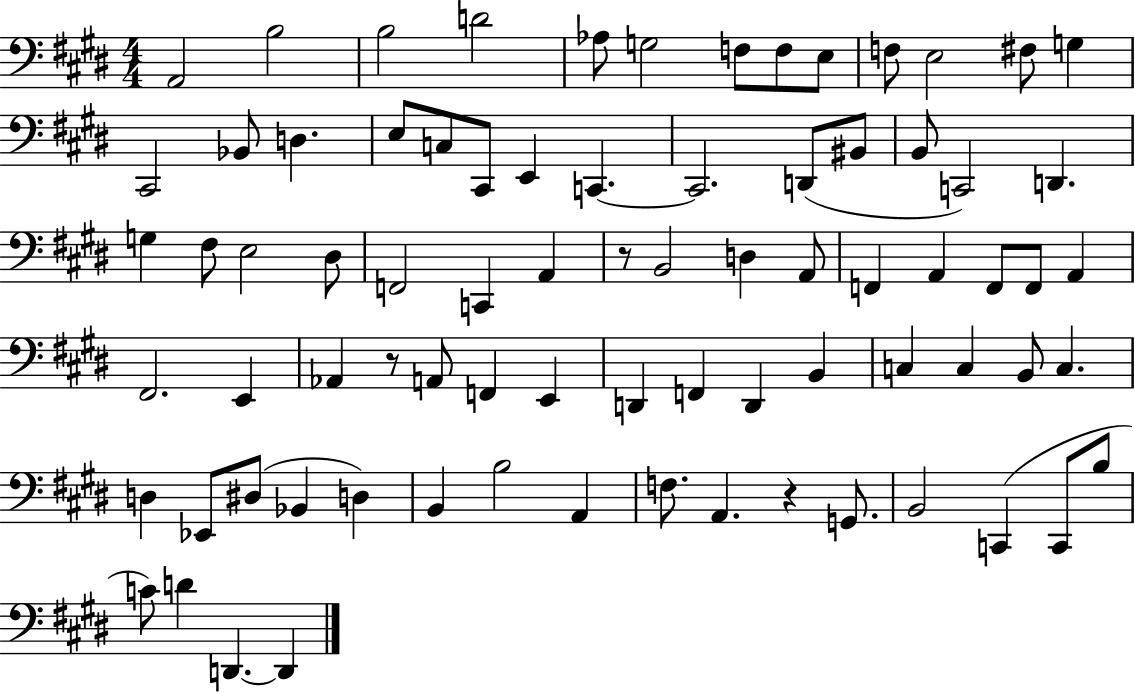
{
  \clef bass
  \numericTimeSignature
  \time 4/4
  \key e \major
  a,2 b2 | b2 d'2 | aes8 g2 f8 f8 e8 | f8 e2 fis8 g4 | \break cis,2 bes,8 d4. | e8 c8 cis,8 e,4 c,4.~ | c,2. d,8( bis,8 | b,8 c,2) d,4. | \break g4 fis8 e2 dis8 | f,2 c,4 a,4 | r8 b,2 d4 a,8 | f,4 a,4 f,8 f,8 a,4 | \break fis,2. e,4 | aes,4 r8 a,8 f,4 e,4 | d,4 f,4 d,4 b,4 | c4 c4 b,8 c4. | \break d4 ees,8 dis8( bes,4 d4) | b,4 b2 a,4 | f8. a,4. r4 g,8. | b,2 c,4( c,8 b8 | \break c'8) d'4 d,4.~ d,4 | \bar "|."
}